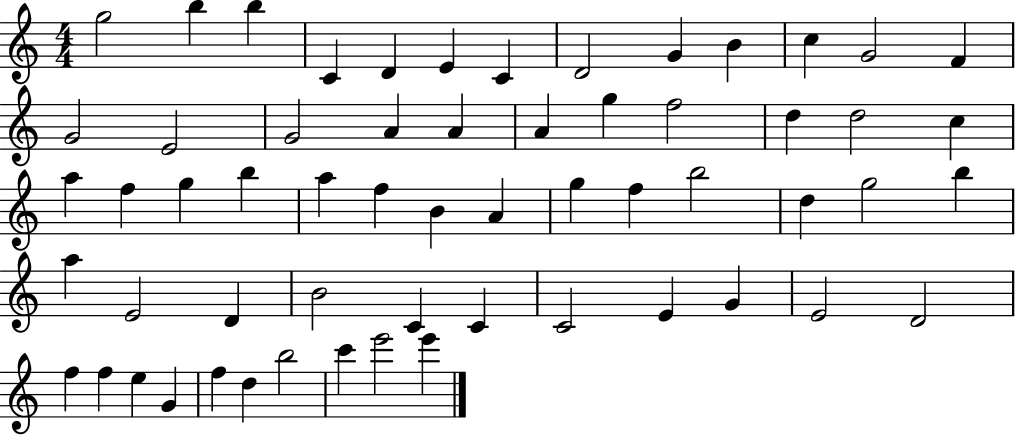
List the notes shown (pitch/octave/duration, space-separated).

G5/h B5/q B5/q C4/q D4/q E4/q C4/q D4/h G4/q B4/q C5/q G4/h F4/q G4/h E4/h G4/h A4/q A4/q A4/q G5/q F5/h D5/q D5/h C5/q A5/q F5/q G5/q B5/q A5/q F5/q B4/q A4/q G5/q F5/q B5/h D5/q G5/h B5/q A5/q E4/h D4/q B4/h C4/q C4/q C4/h E4/q G4/q E4/h D4/h F5/q F5/q E5/q G4/q F5/q D5/q B5/h C6/q E6/h E6/q